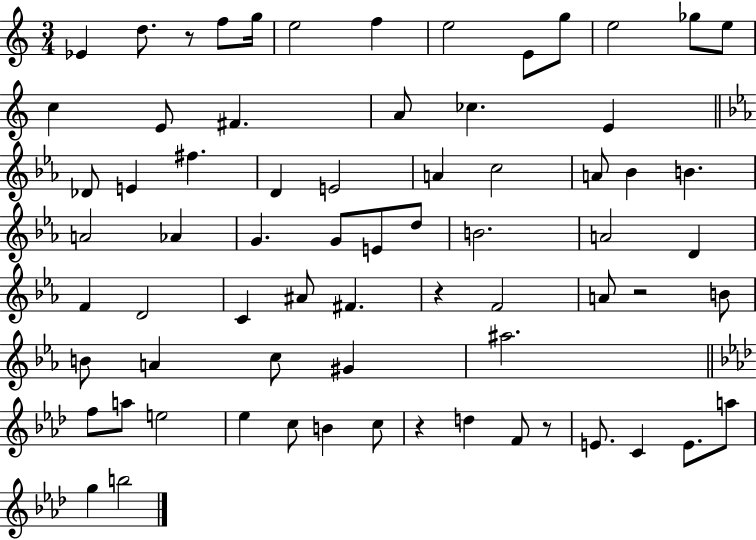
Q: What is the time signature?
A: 3/4